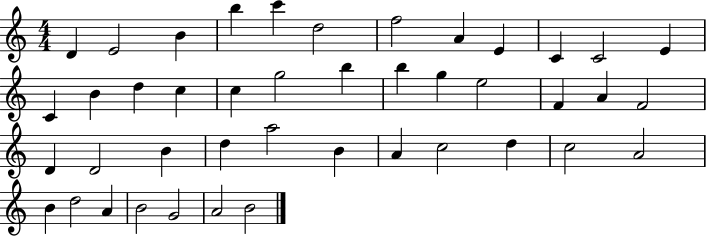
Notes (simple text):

D4/q E4/h B4/q B5/q C6/q D5/h F5/h A4/q E4/q C4/q C4/h E4/q C4/q B4/q D5/q C5/q C5/q G5/h B5/q B5/q G5/q E5/h F4/q A4/q F4/h D4/q D4/h B4/q D5/q A5/h B4/q A4/q C5/h D5/q C5/h A4/h B4/q D5/h A4/q B4/h G4/h A4/h B4/h